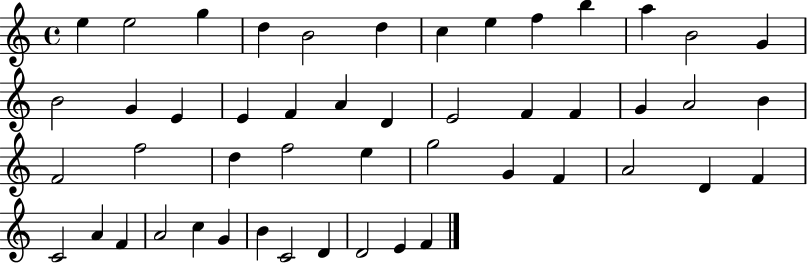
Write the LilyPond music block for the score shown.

{
  \clef treble
  \time 4/4
  \defaultTimeSignature
  \key c \major
  e''4 e''2 g''4 | d''4 b'2 d''4 | c''4 e''4 f''4 b''4 | a''4 b'2 g'4 | \break b'2 g'4 e'4 | e'4 f'4 a'4 d'4 | e'2 f'4 f'4 | g'4 a'2 b'4 | \break f'2 f''2 | d''4 f''2 e''4 | g''2 g'4 f'4 | a'2 d'4 f'4 | \break c'2 a'4 f'4 | a'2 c''4 g'4 | b'4 c'2 d'4 | d'2 e'4 f'4 | \break \bar "|."
}